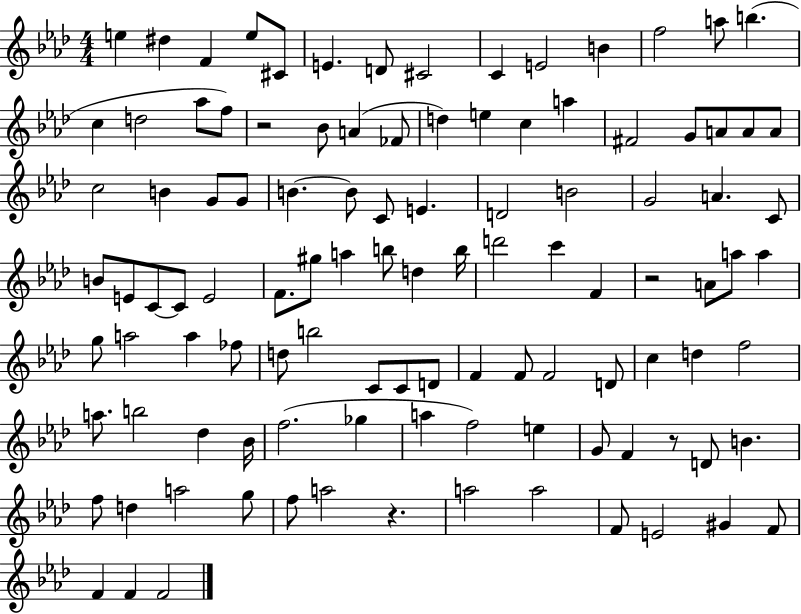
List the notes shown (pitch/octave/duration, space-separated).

E5/q D#5/q F4/q E5/e C#4/e E4/q. D4/e C#4/h C4/q E4/h B4/q F5/h A5/e B5/q. C5/q D5/h Ab5/e F5/e R/h Bb4/e A4/q Fb4/e D5/q E5/q C5/q A5/q F#4/h G4/e A4/e A4/e A4/e C5/h B4/q G4/e G4/e B4/q. B4/e C4/e E4/q. D4/h B4/h G4/h A4/q. C4/e B4/e E4/e C4/e C4/e E4/h F4/e. G#5/e A5/q B5/e D5/q B5/s D6/h C6/q F4/q R/h A4/e A5/e A5/q G5/e A5/h A5/q Fb5/e D5/e B5/h C4/e C4/e D4/e F4/q F4/e F4/h D4/e C5/q D5/q F5/h A5/e. B5/h Db5/q Bb4/s F5/h. Gb5/q A5/q F5/h E5/q G4/e F4/q R/e D4/e B4/q. F5/e D5/q A5/h G5/e F5/e A5/h R/q. A5/h A5/h F4/e E4/h G#4/q F4/e F4/q F4/q F4/h